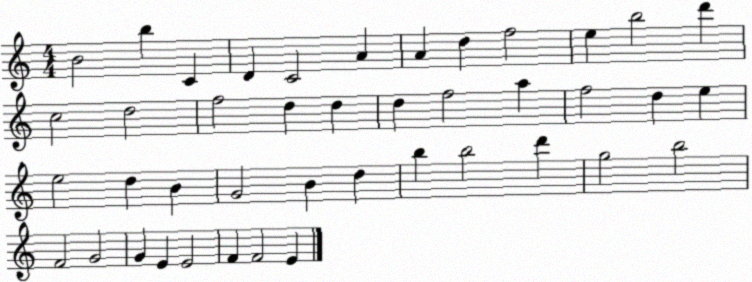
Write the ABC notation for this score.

X:1
T:
M:4/4
L:1/8
K:C
B4 b2 C2 | D2 C4 A2 | A2 d2 f4 | e2 b4 d'2 |
c4 d4 | f4 d2 d2 | d2 f4 a2 | f4 d2 e2 |
e4 d2 B2 | G4 B2 d2 | b2 b4 d'2 | g4 b4 |
F4 G4 | G2 E2 E4 | F2 F4 E2 |]